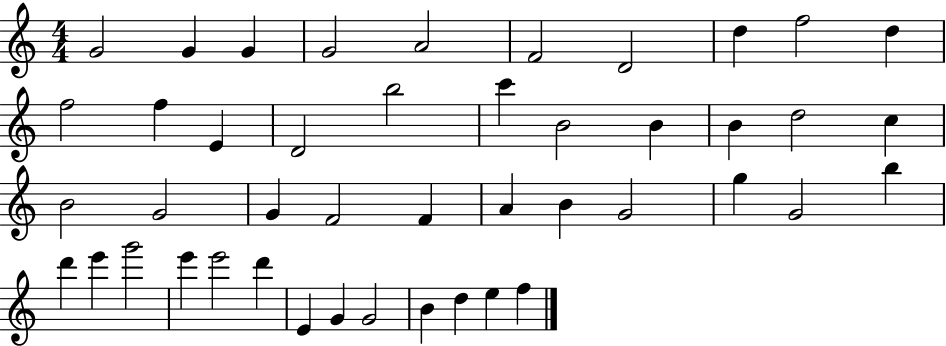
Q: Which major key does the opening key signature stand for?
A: C major